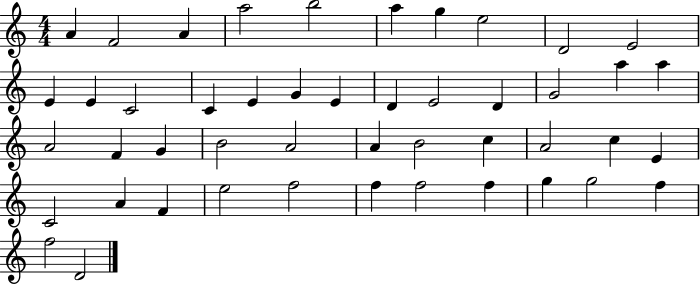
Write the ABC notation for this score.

X:1
T:
M:4/4
L:1/8
K:C
A2 F4 A2 | a4 b4 | a2 g2 e4 | D4 E4 |
E2 E2 C4 | C2 E2 G2 E2 | D2 E4 D2 | G4 a2 a2 |
A4 F2 G2 | B4 A4 | A2 B4 c2 | A4 c2 E2 |
C4 A2 F2 | e4 f4 | f2 f4 f2 | g2 g4 f2 |
f4 D4 |]